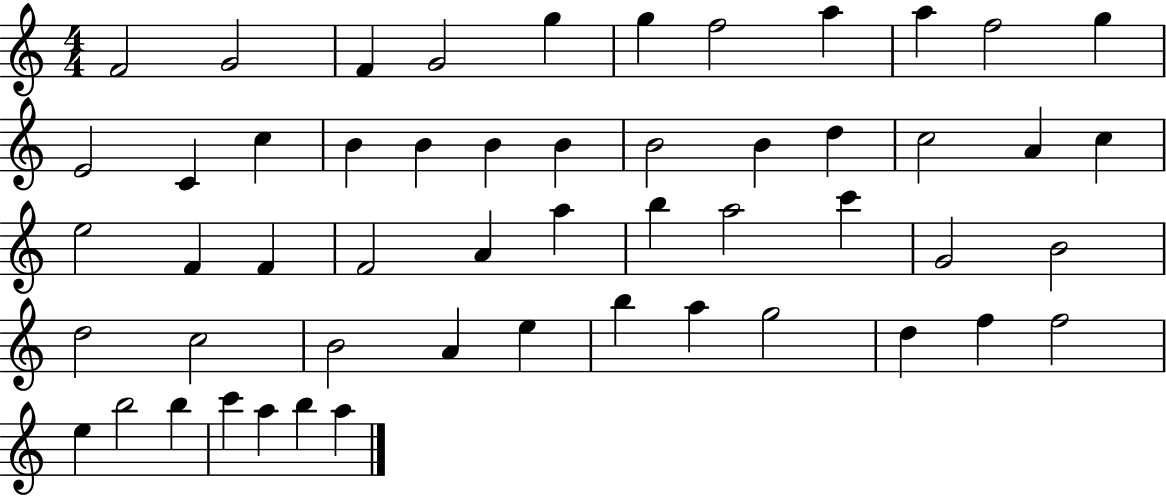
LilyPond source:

{
  \clef treble
  \numericTimeSignature
  \time 4/4
  \key c \major
  f'2 g'2 | f'4 g'2 g''4 | g''4 f''2 a''4 | a''4 f''2 g''4 | \break e'2 c'4 c''4 | b'4 b'4 b'4 b'4 | b'2 b'4 d''4 | c''2 a'4 c''4 | \break e''2 f'4 f'4 | f'2 a'4 a''4 | b''4 a''2 c'''4 | g'2 b'2 | \break d''2 c''2 | b'2 a'4 e''4 | b''4 a''4 g''2 | d''4 f''4 f''2 | \break e''4 b''2 b''4 | c'''4 a''4 b''4 a''4 | \bar "|."
}